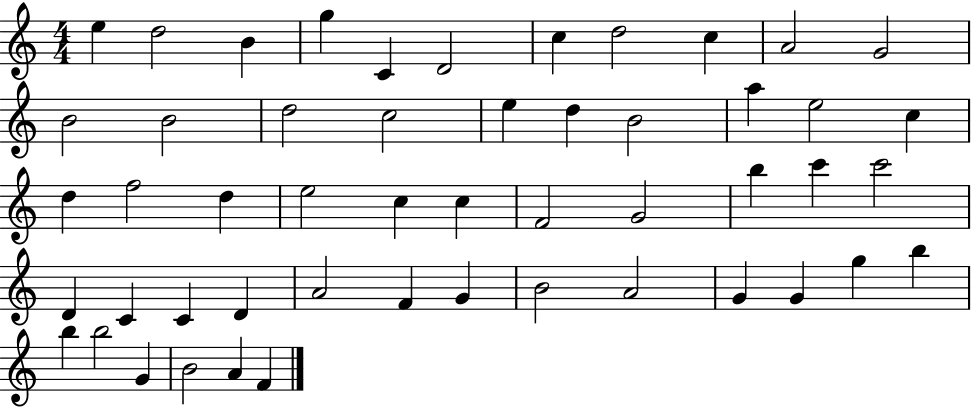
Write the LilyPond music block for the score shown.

{
  \clef treble
  \numericTimeSignature
  \time 4/4
  \key c \major
  e''4 d''2 b'4 | g''4 c'4 d'2 | c''4 d''2 c''4 | a'2 g'2 | \break b'2 b'2 | d''2 c''2 | e''4 d''4 b'2 | a''4 e''2 c''4 | \break d''4 f''2 d''4 | e''2 c''4 c''4 | f'2 g'2 | b''4 c'''4 c'''2 | \break d'4 c'4 c'4 d'4 | a'2 f'4 g'4 | b'2 a'2 | g'4 g'4 g''4 b''4 | \break b''4 b''2 g'4 | b'2 a'4 f'4 | \bar "|."
}